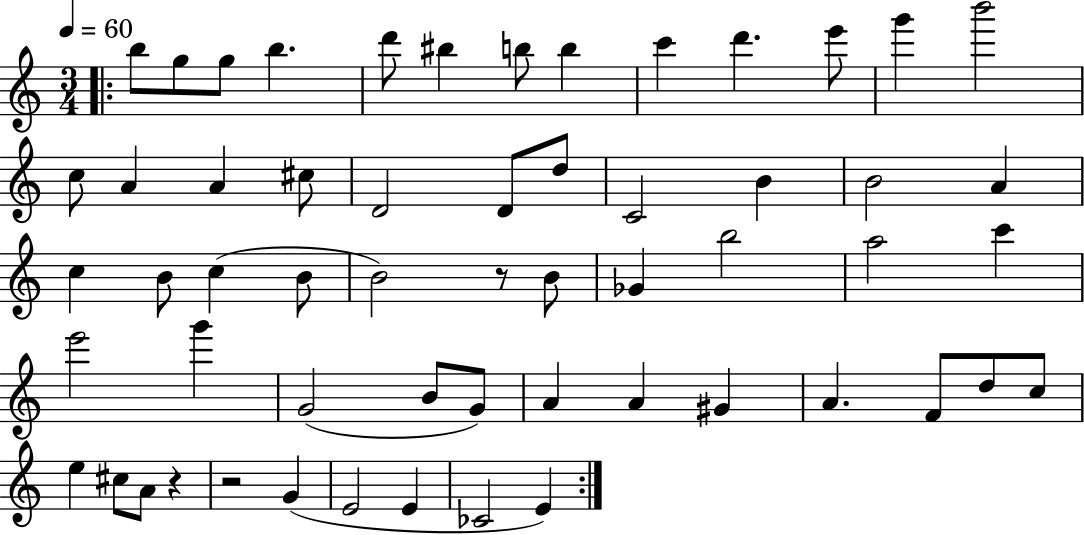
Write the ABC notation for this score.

X:1
T:
M:3/4
L:1/8
Q:1/4=60
K:C
|: b g g b3 | d' ^b2 =b =b2 | c'2 d'3 e' | g'2 b'4 |
c A2 A2 ^c | D4 D d | C4 B2 | B4 A2 |
c2 B (c2 B | B4) z B | _G2 b4 | a4 c'2 |
e'4 g'2 | (G4 B G) | A2 A2 ^G2 | A3 F d c |
e2 ^c A z2 | z4 (G2 | E4 E2 | _C4 E2) :|